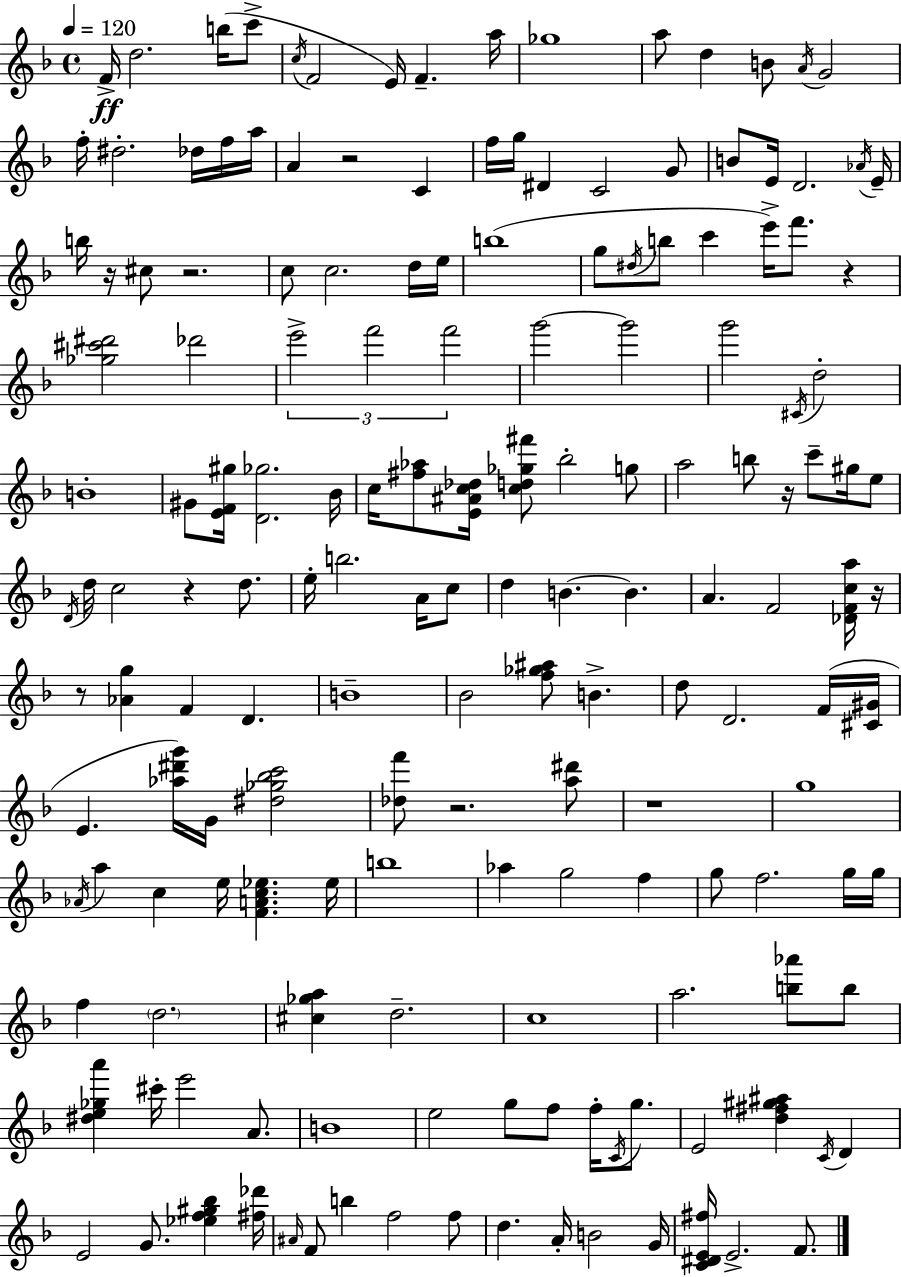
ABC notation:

X:1
T:
M:C
L:1/8
Q:1/4=120
K:F
!ff!!accent!F/2 d6 (=b/2 !accent!c' | {/c/2} F4 E/2) !tenuto!F3 a/2 | _g8 | a d2 =B {/A/2} G4 |
.f/2 .^d6 _d/2 f/2 a/2 | A2 z4 C2 | f/2 g/2 ^D2 C4 G | =B E/2 D6 {/_A/2} !tenuto!E/2 |
=b/2 z/2 ^c z6 | c c6 d/2 e/2 | (=b8 | g {/^d/2} =b c'2 !accent!e'/2) f'3/2 z2 |
[_g^c'^d']4 _d'4 | (3!accent!e'4 f'4 f'4 | g'4- g'4 | g'4 {/^C/2} .d4 |
.=B8 | ^G [EF^g]/2 [D_g]6 B/2 | c/2 [^f_a] [E^Ac_d]/2 [c=d_g^f'] .b4 =g | a4 =b z/2 !tenuto!c' ^g/2 e |
{/D/2} d/2 c4 z2 d3/2 | .e/2 =b6 A/2 c | d2 =B3- =B3 | A3 F4 [_DFca]/2 z/2 |
z [_Ag]2 F2 D3 | !tenuto!=B8 | B4 [f_g^a] !accent!=B3 | d D6 (F/2 [^C^G]/2 |
E3 [_a^d'g']/2) G/2 [^d_gbc']4 | [_df'] z6 [a^d'] | z8 | g8 |
{/_A/2} =a2 c2 e/2 [F=Ac_e]3 _e/2 | =b8 | _a2 g4 f2 | g f6 g/2 g/2 |
f2 d6 | [^c_ga]2 !tenuto!d6 | c8 | a6 [=b_a'] =b |
[^de_ga']2 .^c'/2 e'4 A3/2 | =B8 | e4 g f .f/2 {/C/2} g3/2 | E4 [d^f^g^a]2 {/C/2} D2 |
E4 G3/2 [_ef^gb]2 [^f_d']/2 | {^A/2} F =b2 f4 f | d3 .A/2 =B4 G/2 | [C^DE^f]/2 !accent!E6 =F3/2 |]